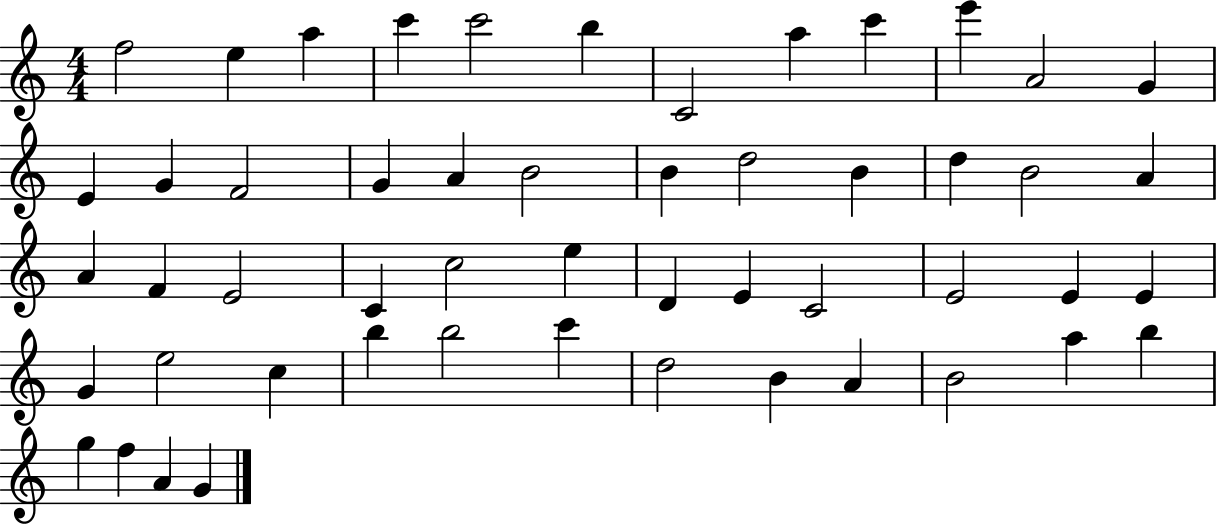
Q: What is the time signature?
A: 4/4